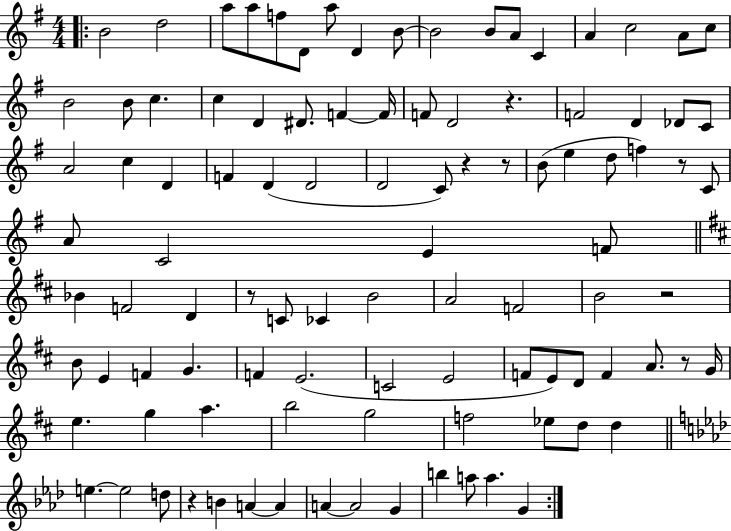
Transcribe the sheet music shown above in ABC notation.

X:1
T:
M:4/4
L:1/8
K:G
|: B4 d4 | a a =f D a D2 B- | B4 B A C2 | A2 c4 A c |
B4 B c3 | c2 D2 ^D3/2 =F2- =F/2 | =F D4 z3 | =F4 D2 _D C |
A4 c2 D2 | =F2 (D2 D4 | D4 C) z2 z | (B e2 d =f2) z C |
A C4 E2 =F ||
K:D
_B2 =F4 D2 | z =C _C2 B4 | A4 =F4 | B4 z4 |
B E2 =F2 G3 | =F2 (E6 | =C4 E4 | =F E) D =F2 A3/2 z G/2 |
e3 g2 a3 | b4 g4 | =f4 _e d d2 ||
K:Fm
=e3- =e4 =d | z2 =B2 =A2- =A2 | =A2- =A4 G2 | =b2 =a =a3 G2 :|